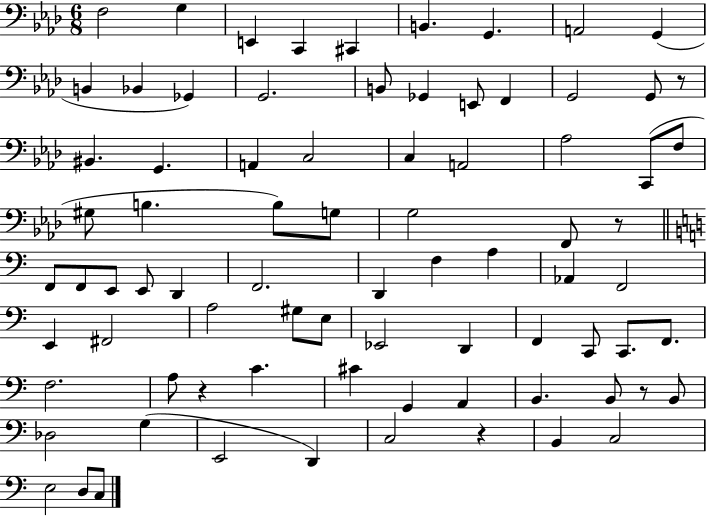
{
  \clef bass
  \numericTimeSignature
  \time 6/8
  \key aes \major
  f2 g4 | e,4 c,4 cis,4 | b,4. g,4. | a,2 g,4( | \break b,4 bes,4 ges,4) | g,2. | b,8 ges,4 e,8 f,4 | g,2 g,8 r8 | \break bis,4. g,4. | a,4 c2 | c4 a,2 | aes2 c,8( f8 | \break gis8 b4. b8) g8 | g2 f,8 r8 | \bar "||" \break \key a \minor f,8 f,8 e,8 e,8 d,4 | f,2. | d,4 f4 a4 | aes,4 f,2 | \break e,4 fis,2 | a2 gis8 e8 | ees,2 d,4 | f,4 c,8 c,8. f,8. | \break f2. | a8 r4 c'4. | cis'4 g,4 a,4 | b,4. b,8 r8 b,8 | \break des2 g4( | e,2 d,4) | c2 r4 | b,4 c2 | \break e2 d8 c8 | \bar "|."
}